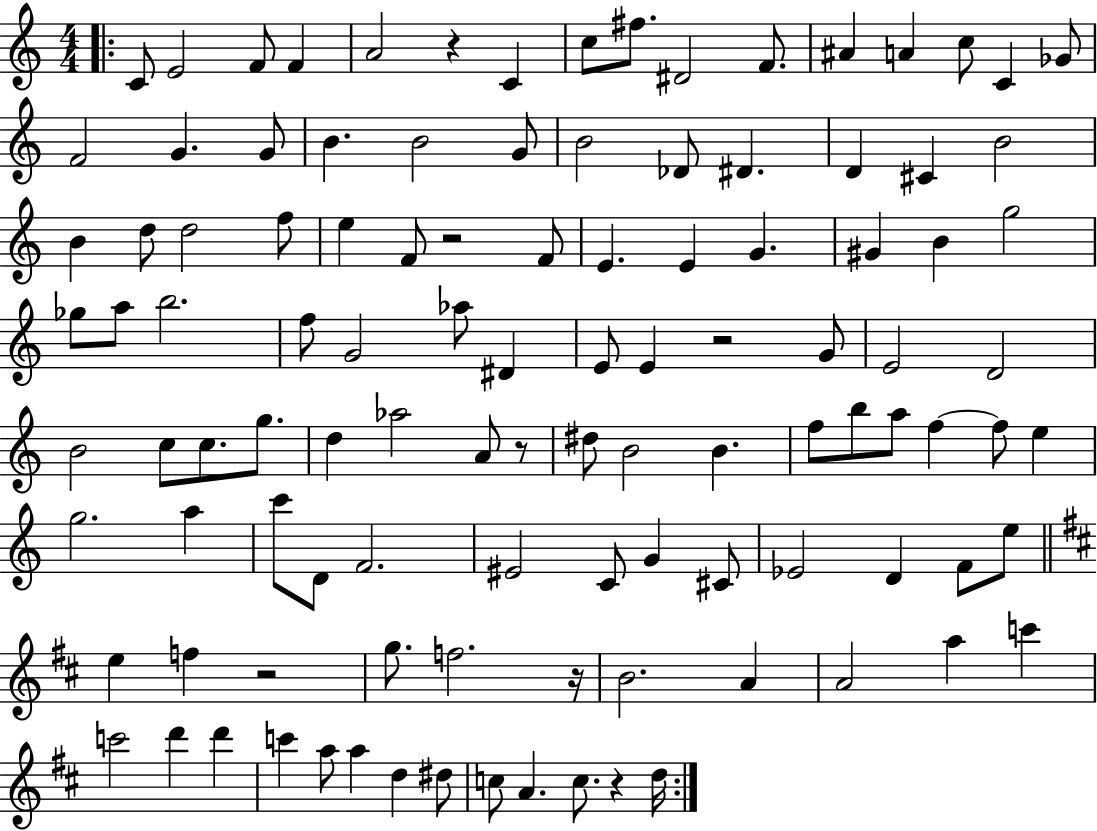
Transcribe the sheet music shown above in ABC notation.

X:1
T:
M:4/4
L:1/8
K:C
|: C E4 F F2 | A4 z2 C2 | c ^f3/2 ^D4 =F3/2 | ^A2 =A2 c C2 _G |
F4 G3 G | B3 B4 G | B4 _D ^D3 | D2 ^C2 B4 |
B2 d d4 f | e2 F z4 F | E3 E2 G3 | ^G2 B2 =g4 |
_g a b6 | f G4 _a ^D2 | E E2 z4 G | E4 D4 |
B4 c c3/2 g3/2 | d2 _a4 =A z | ^d B4 B3 | f b a f2- f e2 |
g6 a2 | c' D F6 | ^E4 C G2 ^C | _E4 D2 F =e ||
K:Bm
e2 =f2 z4 | g3/2 =f6 z/2 | B6 A2 | A4 a2 =c'2 |
=c'4 d'2 d'2 | =c'2 a a2 d2 ^d | =c A3 =c3/2 z2 d/2 :|